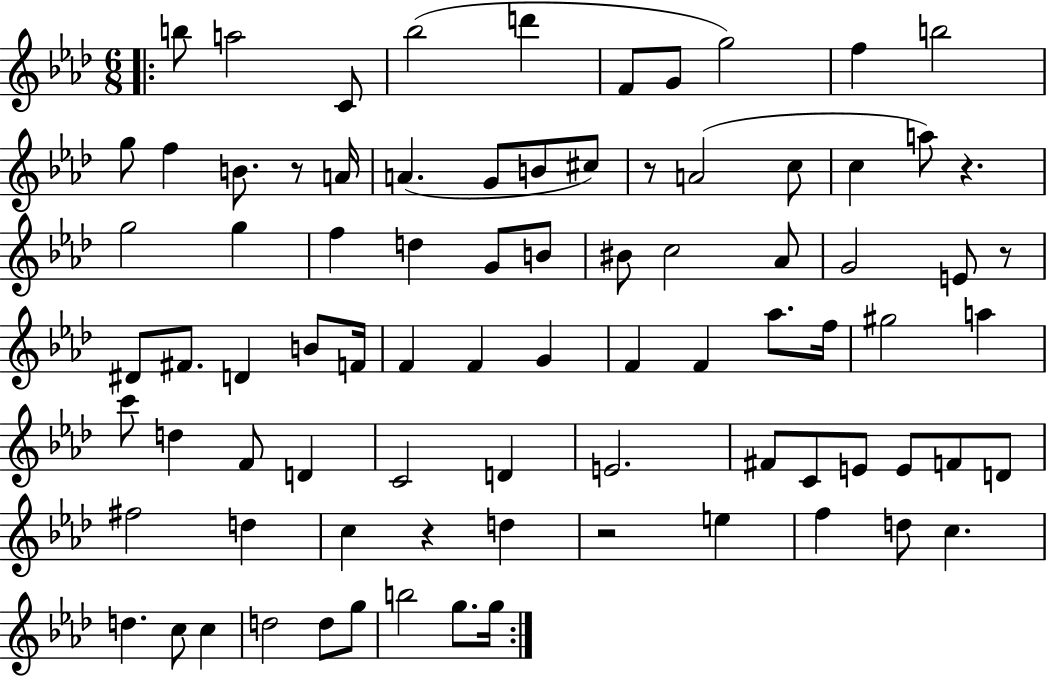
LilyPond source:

{
  \clef treble
  \numericTimeSignature
  \time 6/8
  \key aes \major
  \repeat volta 2 { \bar ".|:" b''8 a''2 c'8 | bes''2( d'''4 | f'8 g'8 g''2) | f''4 b''2 | \break g''8 f''4 b'8. r8 a'16 | a'4.( g'8 b'8 cis''8) | r8 a'2( c''8 | c''4 a''8) r4. | \break g''2 g''4 | f''4 d''4 g'8 b'8 | bis'8 c''2 aes'8 | g'2 e'8 r8 | \break dis'8 fis'8. d'4 b'8 f'16 | f'4 f'4 g'4 | f'4 f'4 aes''8. f''16 | gis''2 a''4 | \break c'''8 d''4 f'8 d'4 | c'2 d'4 | e'2. | fis'8 c'8 e'8 e'8 f'8 d'8 | \break fis''2 d''4 | c''4 r4 d''4 | r2 e''4 | f''4 d''8 c''4. | \break d''4. c''8 c''4 | d''2 d''8 g''8 | b''2 g''8. g''16 | }
}